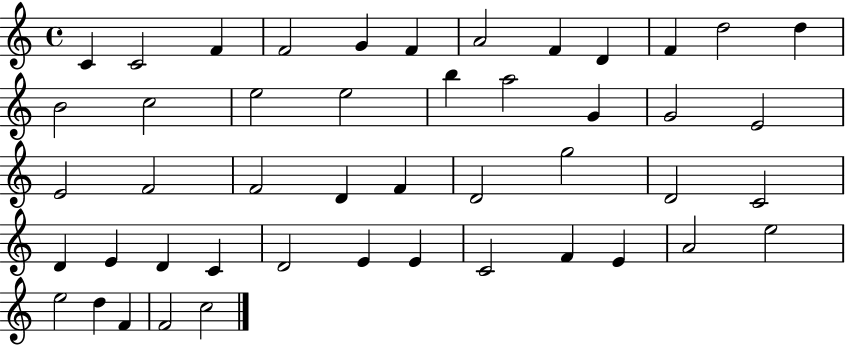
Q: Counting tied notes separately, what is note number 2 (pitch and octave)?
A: C4